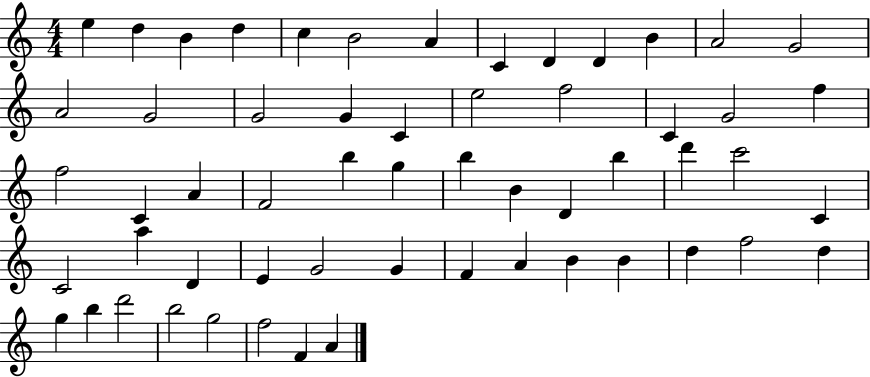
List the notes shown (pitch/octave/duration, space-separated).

E5/q D5/q B4/q D5/q C5/q B4/h A4/q C4/q D4/q D4/q B4/q A4/h G4/h A4/h G4/h G4/h G4/q C4/q E5/h F5/h C4/q G4/h F5/q F5/h C4/q A4/q F4/h B5/q G5/q B5/q B4/q D4/q B5/q D6/q C6/h C4/q C4/h A5/q D4/q E4/q G4/h G4/q F4/q A4/q B4/q B4/q D5/q F5/h D5/q G5/q B5/q D6/h B5/h G5/h F5/h F4/q A4/q